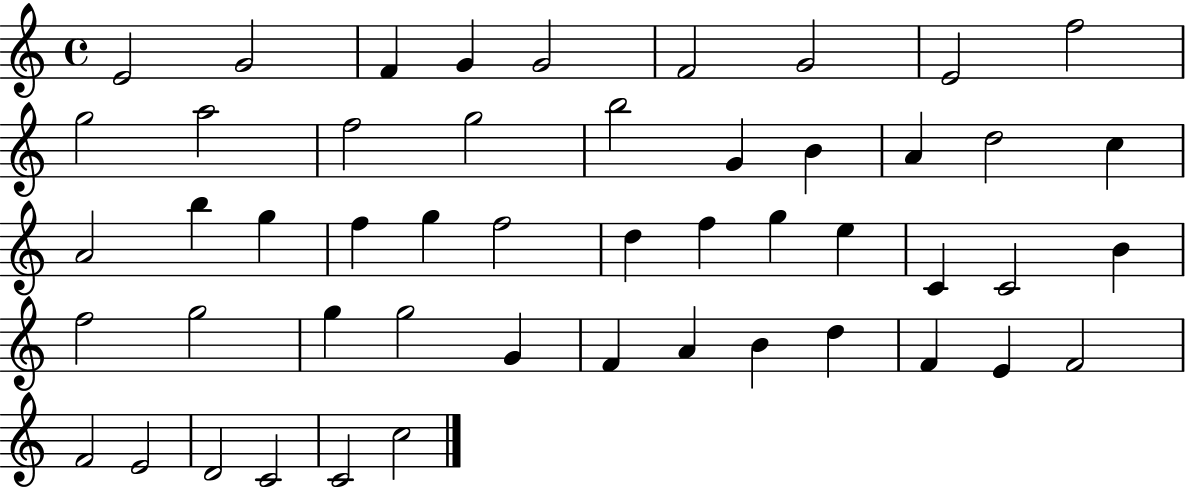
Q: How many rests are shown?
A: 0